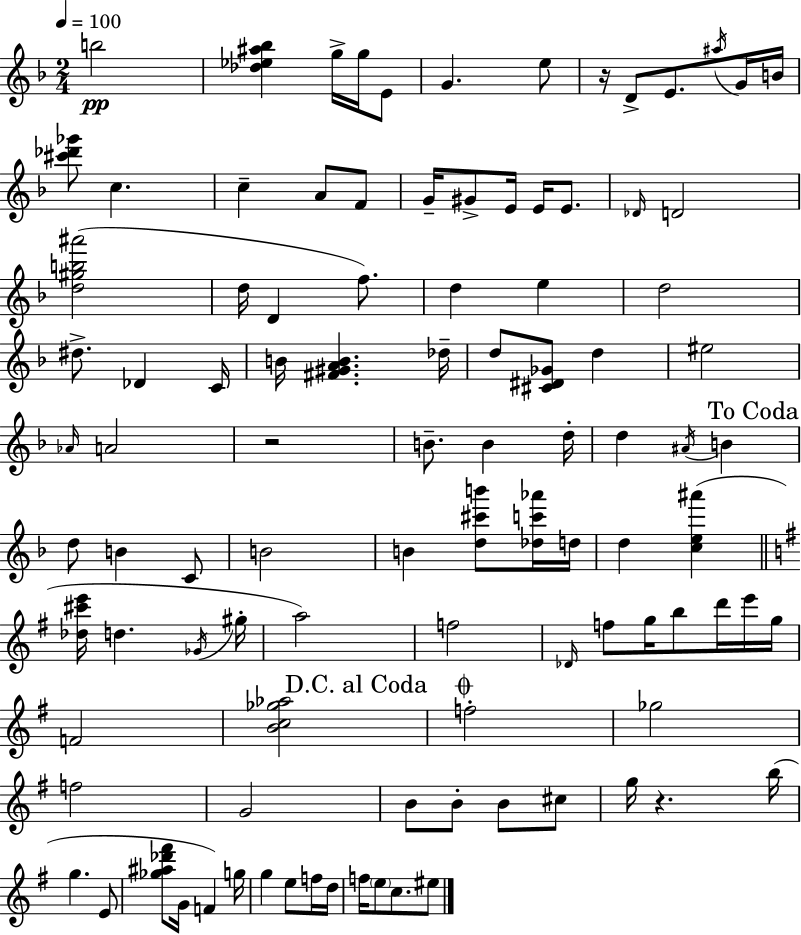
{
  \clef treble
  \numericTimeSignature
  \time 2/4
  \key f \major
  \tempo 4 = 100
  b''2\pp | <des'' ees'' ais'' bes''>4 g''16-> g''16 e'8 | g'4. e''8 | r16 d'8-> e'8. \acciaccatura { ais''16 } g'16 b'16 | \break <cis''' des''' ges'''>8 c''4. | c''4-- a'8 f'8 | g'16-- gis'8-> e'16 e'16 e'8. | \grace { des'16 } d'2 | \break <d'' gis'' b'' ais'''>2( | d''16 d'4 f''8.) | d''4 e''4 | d''2 | \break dis''8.-> des'4 c'16 | b'16 <fis' gis' a' b'>4. des''16-- | d''8 <cis' dis' ges'>8 d''4 | eis''2 | \break \grace { aes'16 } a'2 | r2 | b'8.-- b'4 d''16-. | d''4 \acciaccatura { ais'16 } b'4 | \break \once \override Score.RehearsalMark.break-visibility = #begin-of-line-invisible \once \override Score.RehearsalMark.self-alignment-X = #RIGHT \mark "To Coda" d''8 b'4 c'8 | b'2 | b'4 <d'' cis''' b'''>8 <des'' c''' aes'''>16 d''16 | d''4 <c'' e'' ais'''>4( | \break \bar "||" \break \key e \minor <des'' cis''' e'''>16 d''4. \acciaccatura { ges'16 } gis''16-. | a''2) | f''2 | \grace { des'16 } f''8 g''16 b''8 d'''16 e'''16 g''16 | \break f'2 | <b' c'' ges'' aes''>2 | \once \override Score.RehearsalMark.break-visibility = #begin-of-line-invisible \once \override Score.RehearsalMark.self-alignment-X = #RIGHT \mark "D.C. al Coda" <>^\markup { \musicglyph "scripts.coda" } f''2-. | ges''2 | \break f''2 | g'2 | b'8 b'8-. b'8 cis''8 | g''16 r4. b''16( | \break g''4. e'8 | <ges'' ais'' des''' fis'''>8 g'16 f'4) g''16 | g''4 e''8 f''16 d''16 | f''16 \parenthesize e''8 c''8. eis''8 | \break \bar "|."
}